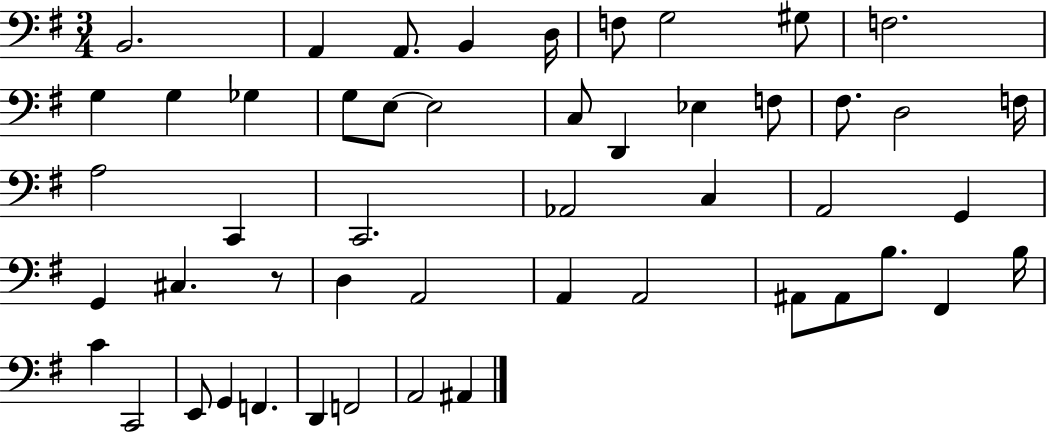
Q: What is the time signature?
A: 3/4